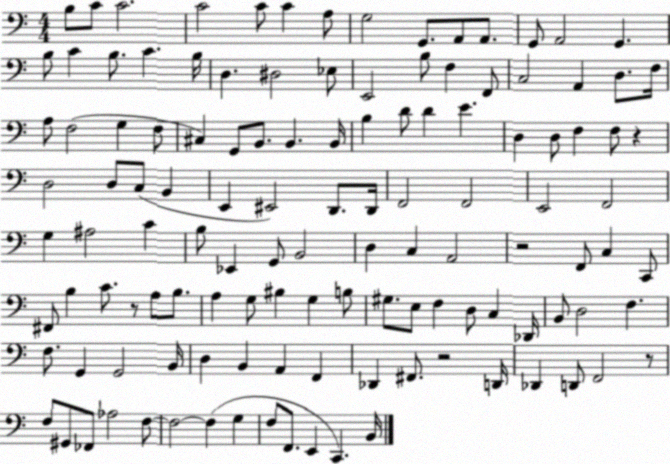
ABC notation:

X:1
T:
M:4/4
L:1/8
K:C clef=bass
B, C C6 | C4 C C2 A, | G,4 G,,3/2 A,, A,,3/2 | G,, A,,4 G,,3 |
B, C2 B,3/2 C3 B,/2 | D,3 ^D,4 _E, | E,,4 B, F,2 F,, | C,4 A,,2 D,3/2 F,/2 |
A, (F,4 G,2 F, | ^C,2) G,, B,,3/2 B,,3 B,,/2 | B,2 D D2 E3 | D,2 D, F,2 F, z2 |
D,4 D, (C, B,,2 | E,,2 ^E,,4) D,,3/2 D,,/2 | F,,4 F,,4 | E,,4 F,,4 |
G,2 ^A,4 C2 | B, _E,,2 G,, B,,4 | D,2 C,2 A,,4 | z4 F,, C,2 C,, |
^F,, B,2 C3/2 z A, B,3/2 | A,2 G, ^B,2 G,2 =B, | ^G,3/2 E, F,2 D, C,2 _D,,/2 | B,, D,4 F,3 |
F,3/2 G,,2 G,,4 B,,/2 | D,2 B,,2 A,,2 F,,2 | _D,,2 ^F,,3/2 z4 =D,,/2 | _D,,2 =D,, F,,4 z |
F, ^G,, _F,, _A,4 =F,- | F,4- (F,2 G,2 | F, F,,3/2 E,,2 C,,3) B,,/2 |]